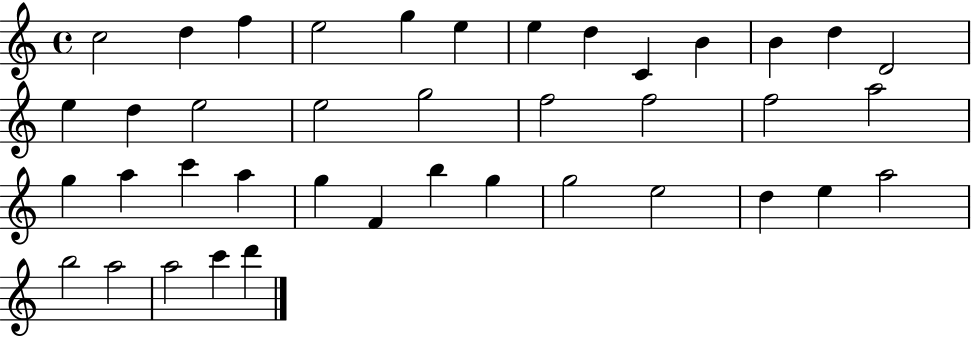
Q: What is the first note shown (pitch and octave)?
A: C5